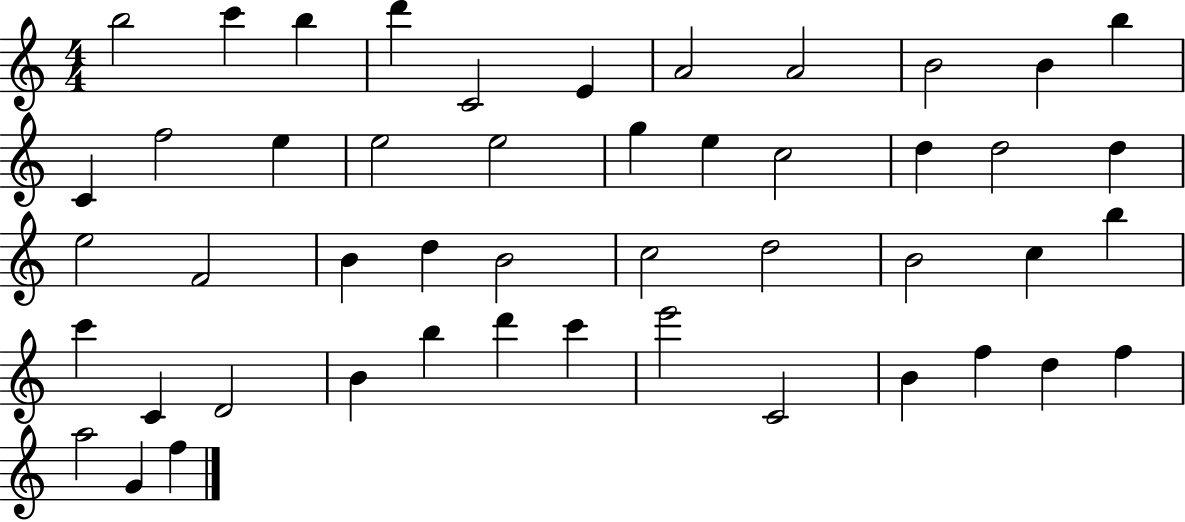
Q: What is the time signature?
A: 4/4